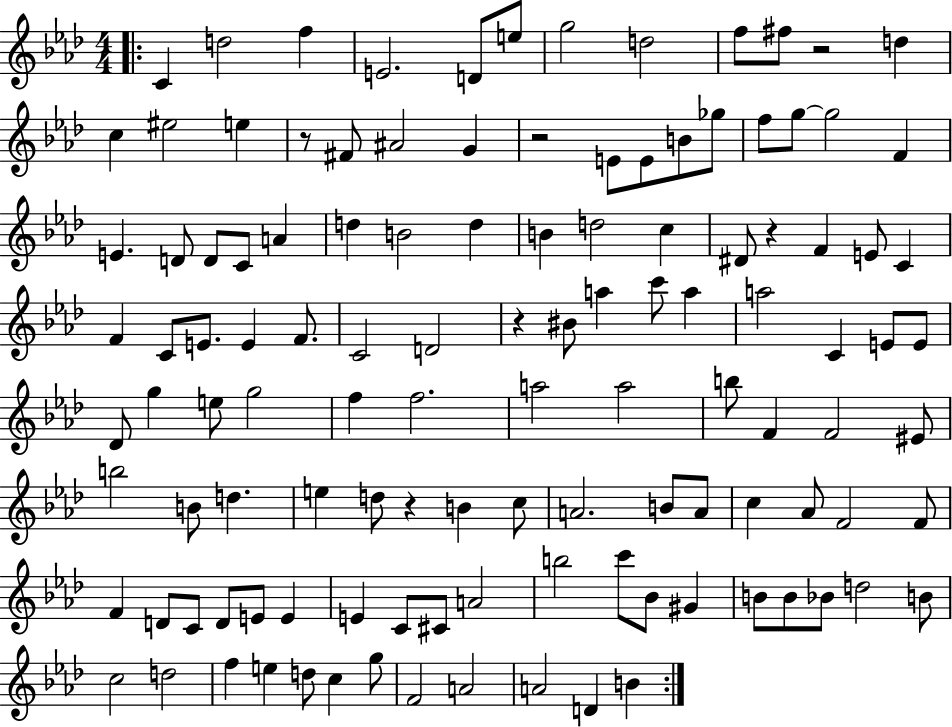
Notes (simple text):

C4/q D5/h F5/q E4/h. D4/e E5/e G5/h D5/h F5/e F#5/e R/h D5/q C5/q E#5/h E5/q R/e F#4/e A#4/h G4/q R/h E4/e E4/e B4/e Gb5/e F5/e G5/e G5/h F4/q E4/q. D4/e D4/e C4/e A4/q D5/q B4/h D5/q B4/q D5/h C5/q D#4/e R/q F4/q E4/e C4/q F4/q C4/e E4/e. E4/q F4/e. C4/h D4/h R/q B#4/e A5/q C6/e A5/q A5/h C4/q E4/e E4/e Db4/e G5/q E5/e G5/h F5/q F5/h. A5/h A5/h B5/e F4/q F4/h E#4/e B5/h B4/e D5/q. E5/q D5/e R/q B4/q C5/e A4/h. B4/e A4/e C5/q Ab4/e F4/h F4/e F4/q D4/e C4/e D4/e E4/e E4/q E4/q C4/e C#4/e A4/h B5/h C6/e Bb4/e G#4/q B4/e B4/e Bb4/e D5/h B4/e C5/h D5/h F5/q E5/q D5/e C5/q G5/e F4/h A4/h A4/h D4/q B4/q